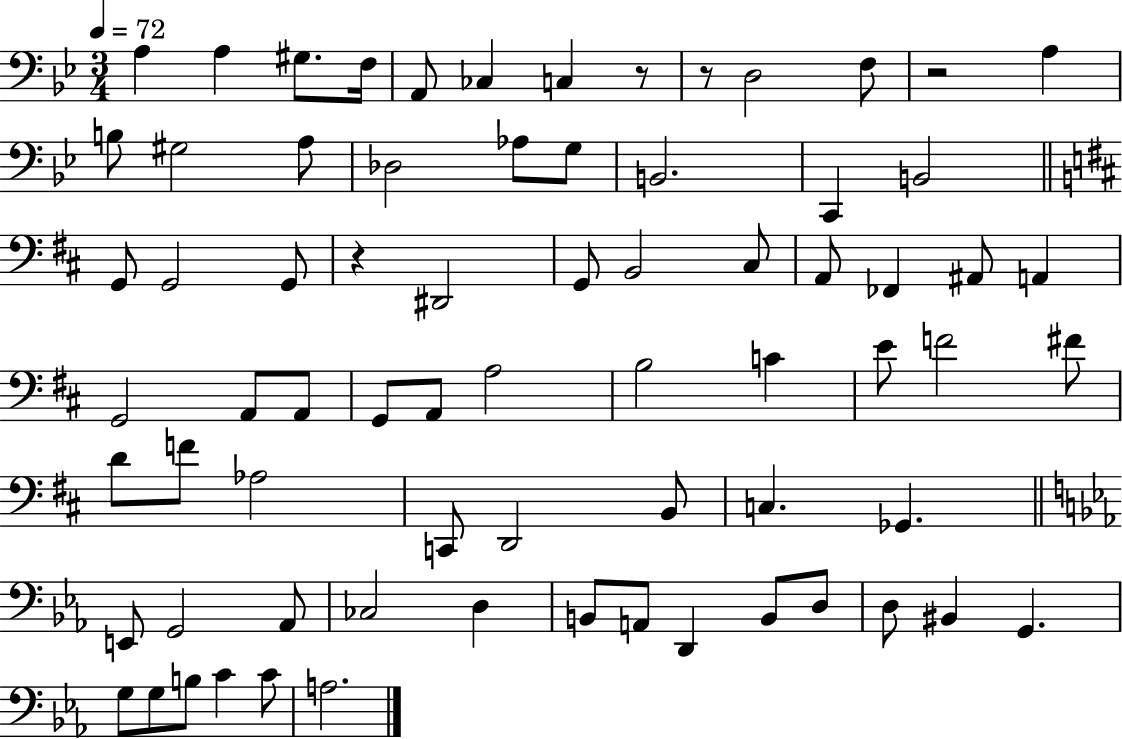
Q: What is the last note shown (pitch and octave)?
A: A3